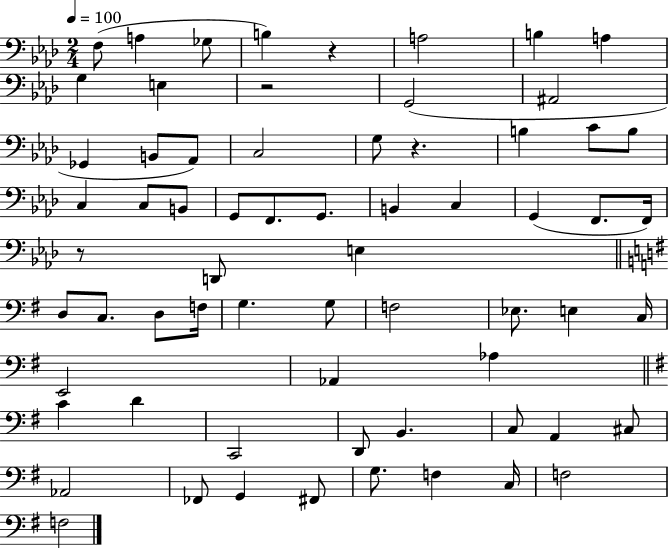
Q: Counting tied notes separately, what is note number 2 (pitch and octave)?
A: A3